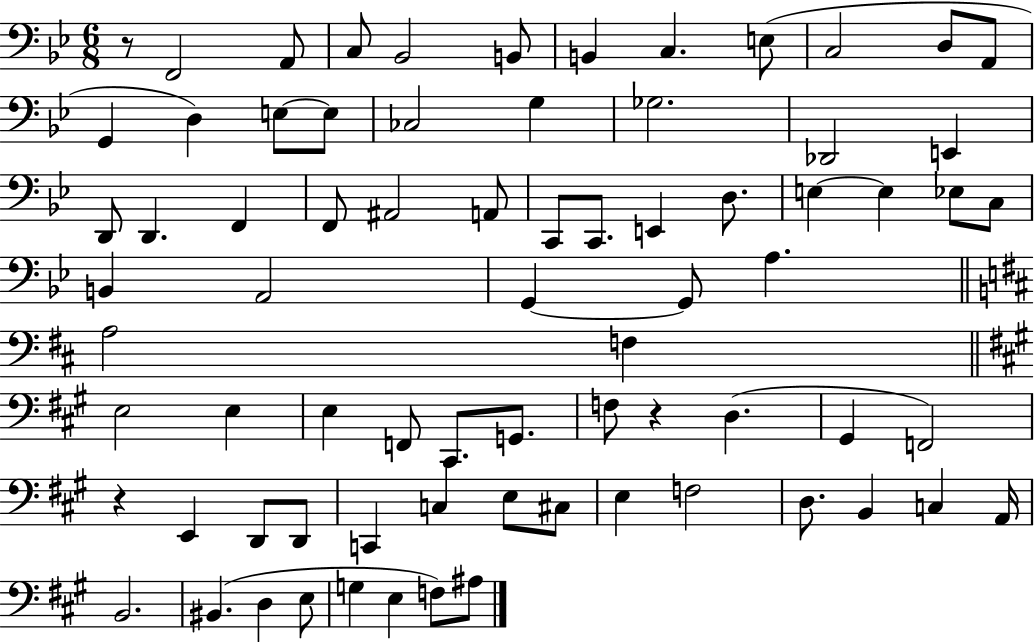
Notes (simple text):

R/e F2/h A2/e C3/e Bb2/h B2/e B2/q C3/q. E3/e C3/h D3/e A2/e G2/q D3/q E3/e E3/e Cb3/h G3/q Gb3/h. Db2/h E2/q D2/e D2/q. F2/q F2/e A#2/h A2/e C2/e C2/e. E2/q D3/e. E3/q E3/q Eb3/e C3/e B2/q A2/h G2/q G2/e A3/q. A3/h F3/q E3/h E3/q E3/q F2/e C#2/e. G2/e. F3/e R/q D3/q. G#2/q F2/h R/q E2/q D2/e D2/e C2/q C3/q E3/e C#3/e E3/q F3/h D3/e. B2/q C3/q A2/s B2/h. B#2/q. D3/q E3/e G3/q E3/q F3/e A#3/e